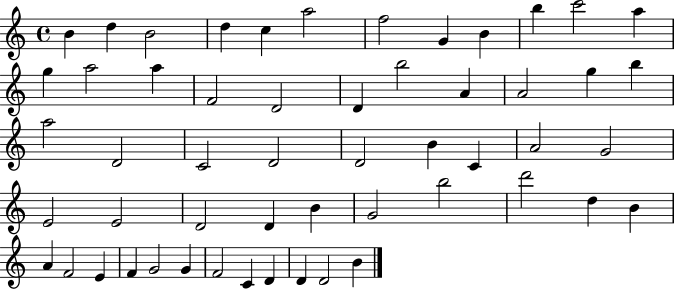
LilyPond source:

{
  \clef treble
  \time 4/4
  \defaultTimeSignature
  \key c \major
  b'4 d''4 b'2 | d''4 c''4 a''2 | f''2 g'4 b'4 | b''4 c'''2 a''4 | \break g''4 a''2 a''4 | f'2 d'2 | d'4 b''2 a'4 | a'2 g''4 b''4 | \break a''2 d'2 | c'2 d'2 | d'2 b'4 c'4 | a'2 g'2 | \break e'2 e'2 | d'2 d'4 b'4 | g'2 b''2 | d'''2 d''4 b'4 | \break a'4 f'2 e'4 | f'4 g'2 g'4 | f'2 c'4 d'4 | d'4 d'2 b'4 | \break \bar "|."
}